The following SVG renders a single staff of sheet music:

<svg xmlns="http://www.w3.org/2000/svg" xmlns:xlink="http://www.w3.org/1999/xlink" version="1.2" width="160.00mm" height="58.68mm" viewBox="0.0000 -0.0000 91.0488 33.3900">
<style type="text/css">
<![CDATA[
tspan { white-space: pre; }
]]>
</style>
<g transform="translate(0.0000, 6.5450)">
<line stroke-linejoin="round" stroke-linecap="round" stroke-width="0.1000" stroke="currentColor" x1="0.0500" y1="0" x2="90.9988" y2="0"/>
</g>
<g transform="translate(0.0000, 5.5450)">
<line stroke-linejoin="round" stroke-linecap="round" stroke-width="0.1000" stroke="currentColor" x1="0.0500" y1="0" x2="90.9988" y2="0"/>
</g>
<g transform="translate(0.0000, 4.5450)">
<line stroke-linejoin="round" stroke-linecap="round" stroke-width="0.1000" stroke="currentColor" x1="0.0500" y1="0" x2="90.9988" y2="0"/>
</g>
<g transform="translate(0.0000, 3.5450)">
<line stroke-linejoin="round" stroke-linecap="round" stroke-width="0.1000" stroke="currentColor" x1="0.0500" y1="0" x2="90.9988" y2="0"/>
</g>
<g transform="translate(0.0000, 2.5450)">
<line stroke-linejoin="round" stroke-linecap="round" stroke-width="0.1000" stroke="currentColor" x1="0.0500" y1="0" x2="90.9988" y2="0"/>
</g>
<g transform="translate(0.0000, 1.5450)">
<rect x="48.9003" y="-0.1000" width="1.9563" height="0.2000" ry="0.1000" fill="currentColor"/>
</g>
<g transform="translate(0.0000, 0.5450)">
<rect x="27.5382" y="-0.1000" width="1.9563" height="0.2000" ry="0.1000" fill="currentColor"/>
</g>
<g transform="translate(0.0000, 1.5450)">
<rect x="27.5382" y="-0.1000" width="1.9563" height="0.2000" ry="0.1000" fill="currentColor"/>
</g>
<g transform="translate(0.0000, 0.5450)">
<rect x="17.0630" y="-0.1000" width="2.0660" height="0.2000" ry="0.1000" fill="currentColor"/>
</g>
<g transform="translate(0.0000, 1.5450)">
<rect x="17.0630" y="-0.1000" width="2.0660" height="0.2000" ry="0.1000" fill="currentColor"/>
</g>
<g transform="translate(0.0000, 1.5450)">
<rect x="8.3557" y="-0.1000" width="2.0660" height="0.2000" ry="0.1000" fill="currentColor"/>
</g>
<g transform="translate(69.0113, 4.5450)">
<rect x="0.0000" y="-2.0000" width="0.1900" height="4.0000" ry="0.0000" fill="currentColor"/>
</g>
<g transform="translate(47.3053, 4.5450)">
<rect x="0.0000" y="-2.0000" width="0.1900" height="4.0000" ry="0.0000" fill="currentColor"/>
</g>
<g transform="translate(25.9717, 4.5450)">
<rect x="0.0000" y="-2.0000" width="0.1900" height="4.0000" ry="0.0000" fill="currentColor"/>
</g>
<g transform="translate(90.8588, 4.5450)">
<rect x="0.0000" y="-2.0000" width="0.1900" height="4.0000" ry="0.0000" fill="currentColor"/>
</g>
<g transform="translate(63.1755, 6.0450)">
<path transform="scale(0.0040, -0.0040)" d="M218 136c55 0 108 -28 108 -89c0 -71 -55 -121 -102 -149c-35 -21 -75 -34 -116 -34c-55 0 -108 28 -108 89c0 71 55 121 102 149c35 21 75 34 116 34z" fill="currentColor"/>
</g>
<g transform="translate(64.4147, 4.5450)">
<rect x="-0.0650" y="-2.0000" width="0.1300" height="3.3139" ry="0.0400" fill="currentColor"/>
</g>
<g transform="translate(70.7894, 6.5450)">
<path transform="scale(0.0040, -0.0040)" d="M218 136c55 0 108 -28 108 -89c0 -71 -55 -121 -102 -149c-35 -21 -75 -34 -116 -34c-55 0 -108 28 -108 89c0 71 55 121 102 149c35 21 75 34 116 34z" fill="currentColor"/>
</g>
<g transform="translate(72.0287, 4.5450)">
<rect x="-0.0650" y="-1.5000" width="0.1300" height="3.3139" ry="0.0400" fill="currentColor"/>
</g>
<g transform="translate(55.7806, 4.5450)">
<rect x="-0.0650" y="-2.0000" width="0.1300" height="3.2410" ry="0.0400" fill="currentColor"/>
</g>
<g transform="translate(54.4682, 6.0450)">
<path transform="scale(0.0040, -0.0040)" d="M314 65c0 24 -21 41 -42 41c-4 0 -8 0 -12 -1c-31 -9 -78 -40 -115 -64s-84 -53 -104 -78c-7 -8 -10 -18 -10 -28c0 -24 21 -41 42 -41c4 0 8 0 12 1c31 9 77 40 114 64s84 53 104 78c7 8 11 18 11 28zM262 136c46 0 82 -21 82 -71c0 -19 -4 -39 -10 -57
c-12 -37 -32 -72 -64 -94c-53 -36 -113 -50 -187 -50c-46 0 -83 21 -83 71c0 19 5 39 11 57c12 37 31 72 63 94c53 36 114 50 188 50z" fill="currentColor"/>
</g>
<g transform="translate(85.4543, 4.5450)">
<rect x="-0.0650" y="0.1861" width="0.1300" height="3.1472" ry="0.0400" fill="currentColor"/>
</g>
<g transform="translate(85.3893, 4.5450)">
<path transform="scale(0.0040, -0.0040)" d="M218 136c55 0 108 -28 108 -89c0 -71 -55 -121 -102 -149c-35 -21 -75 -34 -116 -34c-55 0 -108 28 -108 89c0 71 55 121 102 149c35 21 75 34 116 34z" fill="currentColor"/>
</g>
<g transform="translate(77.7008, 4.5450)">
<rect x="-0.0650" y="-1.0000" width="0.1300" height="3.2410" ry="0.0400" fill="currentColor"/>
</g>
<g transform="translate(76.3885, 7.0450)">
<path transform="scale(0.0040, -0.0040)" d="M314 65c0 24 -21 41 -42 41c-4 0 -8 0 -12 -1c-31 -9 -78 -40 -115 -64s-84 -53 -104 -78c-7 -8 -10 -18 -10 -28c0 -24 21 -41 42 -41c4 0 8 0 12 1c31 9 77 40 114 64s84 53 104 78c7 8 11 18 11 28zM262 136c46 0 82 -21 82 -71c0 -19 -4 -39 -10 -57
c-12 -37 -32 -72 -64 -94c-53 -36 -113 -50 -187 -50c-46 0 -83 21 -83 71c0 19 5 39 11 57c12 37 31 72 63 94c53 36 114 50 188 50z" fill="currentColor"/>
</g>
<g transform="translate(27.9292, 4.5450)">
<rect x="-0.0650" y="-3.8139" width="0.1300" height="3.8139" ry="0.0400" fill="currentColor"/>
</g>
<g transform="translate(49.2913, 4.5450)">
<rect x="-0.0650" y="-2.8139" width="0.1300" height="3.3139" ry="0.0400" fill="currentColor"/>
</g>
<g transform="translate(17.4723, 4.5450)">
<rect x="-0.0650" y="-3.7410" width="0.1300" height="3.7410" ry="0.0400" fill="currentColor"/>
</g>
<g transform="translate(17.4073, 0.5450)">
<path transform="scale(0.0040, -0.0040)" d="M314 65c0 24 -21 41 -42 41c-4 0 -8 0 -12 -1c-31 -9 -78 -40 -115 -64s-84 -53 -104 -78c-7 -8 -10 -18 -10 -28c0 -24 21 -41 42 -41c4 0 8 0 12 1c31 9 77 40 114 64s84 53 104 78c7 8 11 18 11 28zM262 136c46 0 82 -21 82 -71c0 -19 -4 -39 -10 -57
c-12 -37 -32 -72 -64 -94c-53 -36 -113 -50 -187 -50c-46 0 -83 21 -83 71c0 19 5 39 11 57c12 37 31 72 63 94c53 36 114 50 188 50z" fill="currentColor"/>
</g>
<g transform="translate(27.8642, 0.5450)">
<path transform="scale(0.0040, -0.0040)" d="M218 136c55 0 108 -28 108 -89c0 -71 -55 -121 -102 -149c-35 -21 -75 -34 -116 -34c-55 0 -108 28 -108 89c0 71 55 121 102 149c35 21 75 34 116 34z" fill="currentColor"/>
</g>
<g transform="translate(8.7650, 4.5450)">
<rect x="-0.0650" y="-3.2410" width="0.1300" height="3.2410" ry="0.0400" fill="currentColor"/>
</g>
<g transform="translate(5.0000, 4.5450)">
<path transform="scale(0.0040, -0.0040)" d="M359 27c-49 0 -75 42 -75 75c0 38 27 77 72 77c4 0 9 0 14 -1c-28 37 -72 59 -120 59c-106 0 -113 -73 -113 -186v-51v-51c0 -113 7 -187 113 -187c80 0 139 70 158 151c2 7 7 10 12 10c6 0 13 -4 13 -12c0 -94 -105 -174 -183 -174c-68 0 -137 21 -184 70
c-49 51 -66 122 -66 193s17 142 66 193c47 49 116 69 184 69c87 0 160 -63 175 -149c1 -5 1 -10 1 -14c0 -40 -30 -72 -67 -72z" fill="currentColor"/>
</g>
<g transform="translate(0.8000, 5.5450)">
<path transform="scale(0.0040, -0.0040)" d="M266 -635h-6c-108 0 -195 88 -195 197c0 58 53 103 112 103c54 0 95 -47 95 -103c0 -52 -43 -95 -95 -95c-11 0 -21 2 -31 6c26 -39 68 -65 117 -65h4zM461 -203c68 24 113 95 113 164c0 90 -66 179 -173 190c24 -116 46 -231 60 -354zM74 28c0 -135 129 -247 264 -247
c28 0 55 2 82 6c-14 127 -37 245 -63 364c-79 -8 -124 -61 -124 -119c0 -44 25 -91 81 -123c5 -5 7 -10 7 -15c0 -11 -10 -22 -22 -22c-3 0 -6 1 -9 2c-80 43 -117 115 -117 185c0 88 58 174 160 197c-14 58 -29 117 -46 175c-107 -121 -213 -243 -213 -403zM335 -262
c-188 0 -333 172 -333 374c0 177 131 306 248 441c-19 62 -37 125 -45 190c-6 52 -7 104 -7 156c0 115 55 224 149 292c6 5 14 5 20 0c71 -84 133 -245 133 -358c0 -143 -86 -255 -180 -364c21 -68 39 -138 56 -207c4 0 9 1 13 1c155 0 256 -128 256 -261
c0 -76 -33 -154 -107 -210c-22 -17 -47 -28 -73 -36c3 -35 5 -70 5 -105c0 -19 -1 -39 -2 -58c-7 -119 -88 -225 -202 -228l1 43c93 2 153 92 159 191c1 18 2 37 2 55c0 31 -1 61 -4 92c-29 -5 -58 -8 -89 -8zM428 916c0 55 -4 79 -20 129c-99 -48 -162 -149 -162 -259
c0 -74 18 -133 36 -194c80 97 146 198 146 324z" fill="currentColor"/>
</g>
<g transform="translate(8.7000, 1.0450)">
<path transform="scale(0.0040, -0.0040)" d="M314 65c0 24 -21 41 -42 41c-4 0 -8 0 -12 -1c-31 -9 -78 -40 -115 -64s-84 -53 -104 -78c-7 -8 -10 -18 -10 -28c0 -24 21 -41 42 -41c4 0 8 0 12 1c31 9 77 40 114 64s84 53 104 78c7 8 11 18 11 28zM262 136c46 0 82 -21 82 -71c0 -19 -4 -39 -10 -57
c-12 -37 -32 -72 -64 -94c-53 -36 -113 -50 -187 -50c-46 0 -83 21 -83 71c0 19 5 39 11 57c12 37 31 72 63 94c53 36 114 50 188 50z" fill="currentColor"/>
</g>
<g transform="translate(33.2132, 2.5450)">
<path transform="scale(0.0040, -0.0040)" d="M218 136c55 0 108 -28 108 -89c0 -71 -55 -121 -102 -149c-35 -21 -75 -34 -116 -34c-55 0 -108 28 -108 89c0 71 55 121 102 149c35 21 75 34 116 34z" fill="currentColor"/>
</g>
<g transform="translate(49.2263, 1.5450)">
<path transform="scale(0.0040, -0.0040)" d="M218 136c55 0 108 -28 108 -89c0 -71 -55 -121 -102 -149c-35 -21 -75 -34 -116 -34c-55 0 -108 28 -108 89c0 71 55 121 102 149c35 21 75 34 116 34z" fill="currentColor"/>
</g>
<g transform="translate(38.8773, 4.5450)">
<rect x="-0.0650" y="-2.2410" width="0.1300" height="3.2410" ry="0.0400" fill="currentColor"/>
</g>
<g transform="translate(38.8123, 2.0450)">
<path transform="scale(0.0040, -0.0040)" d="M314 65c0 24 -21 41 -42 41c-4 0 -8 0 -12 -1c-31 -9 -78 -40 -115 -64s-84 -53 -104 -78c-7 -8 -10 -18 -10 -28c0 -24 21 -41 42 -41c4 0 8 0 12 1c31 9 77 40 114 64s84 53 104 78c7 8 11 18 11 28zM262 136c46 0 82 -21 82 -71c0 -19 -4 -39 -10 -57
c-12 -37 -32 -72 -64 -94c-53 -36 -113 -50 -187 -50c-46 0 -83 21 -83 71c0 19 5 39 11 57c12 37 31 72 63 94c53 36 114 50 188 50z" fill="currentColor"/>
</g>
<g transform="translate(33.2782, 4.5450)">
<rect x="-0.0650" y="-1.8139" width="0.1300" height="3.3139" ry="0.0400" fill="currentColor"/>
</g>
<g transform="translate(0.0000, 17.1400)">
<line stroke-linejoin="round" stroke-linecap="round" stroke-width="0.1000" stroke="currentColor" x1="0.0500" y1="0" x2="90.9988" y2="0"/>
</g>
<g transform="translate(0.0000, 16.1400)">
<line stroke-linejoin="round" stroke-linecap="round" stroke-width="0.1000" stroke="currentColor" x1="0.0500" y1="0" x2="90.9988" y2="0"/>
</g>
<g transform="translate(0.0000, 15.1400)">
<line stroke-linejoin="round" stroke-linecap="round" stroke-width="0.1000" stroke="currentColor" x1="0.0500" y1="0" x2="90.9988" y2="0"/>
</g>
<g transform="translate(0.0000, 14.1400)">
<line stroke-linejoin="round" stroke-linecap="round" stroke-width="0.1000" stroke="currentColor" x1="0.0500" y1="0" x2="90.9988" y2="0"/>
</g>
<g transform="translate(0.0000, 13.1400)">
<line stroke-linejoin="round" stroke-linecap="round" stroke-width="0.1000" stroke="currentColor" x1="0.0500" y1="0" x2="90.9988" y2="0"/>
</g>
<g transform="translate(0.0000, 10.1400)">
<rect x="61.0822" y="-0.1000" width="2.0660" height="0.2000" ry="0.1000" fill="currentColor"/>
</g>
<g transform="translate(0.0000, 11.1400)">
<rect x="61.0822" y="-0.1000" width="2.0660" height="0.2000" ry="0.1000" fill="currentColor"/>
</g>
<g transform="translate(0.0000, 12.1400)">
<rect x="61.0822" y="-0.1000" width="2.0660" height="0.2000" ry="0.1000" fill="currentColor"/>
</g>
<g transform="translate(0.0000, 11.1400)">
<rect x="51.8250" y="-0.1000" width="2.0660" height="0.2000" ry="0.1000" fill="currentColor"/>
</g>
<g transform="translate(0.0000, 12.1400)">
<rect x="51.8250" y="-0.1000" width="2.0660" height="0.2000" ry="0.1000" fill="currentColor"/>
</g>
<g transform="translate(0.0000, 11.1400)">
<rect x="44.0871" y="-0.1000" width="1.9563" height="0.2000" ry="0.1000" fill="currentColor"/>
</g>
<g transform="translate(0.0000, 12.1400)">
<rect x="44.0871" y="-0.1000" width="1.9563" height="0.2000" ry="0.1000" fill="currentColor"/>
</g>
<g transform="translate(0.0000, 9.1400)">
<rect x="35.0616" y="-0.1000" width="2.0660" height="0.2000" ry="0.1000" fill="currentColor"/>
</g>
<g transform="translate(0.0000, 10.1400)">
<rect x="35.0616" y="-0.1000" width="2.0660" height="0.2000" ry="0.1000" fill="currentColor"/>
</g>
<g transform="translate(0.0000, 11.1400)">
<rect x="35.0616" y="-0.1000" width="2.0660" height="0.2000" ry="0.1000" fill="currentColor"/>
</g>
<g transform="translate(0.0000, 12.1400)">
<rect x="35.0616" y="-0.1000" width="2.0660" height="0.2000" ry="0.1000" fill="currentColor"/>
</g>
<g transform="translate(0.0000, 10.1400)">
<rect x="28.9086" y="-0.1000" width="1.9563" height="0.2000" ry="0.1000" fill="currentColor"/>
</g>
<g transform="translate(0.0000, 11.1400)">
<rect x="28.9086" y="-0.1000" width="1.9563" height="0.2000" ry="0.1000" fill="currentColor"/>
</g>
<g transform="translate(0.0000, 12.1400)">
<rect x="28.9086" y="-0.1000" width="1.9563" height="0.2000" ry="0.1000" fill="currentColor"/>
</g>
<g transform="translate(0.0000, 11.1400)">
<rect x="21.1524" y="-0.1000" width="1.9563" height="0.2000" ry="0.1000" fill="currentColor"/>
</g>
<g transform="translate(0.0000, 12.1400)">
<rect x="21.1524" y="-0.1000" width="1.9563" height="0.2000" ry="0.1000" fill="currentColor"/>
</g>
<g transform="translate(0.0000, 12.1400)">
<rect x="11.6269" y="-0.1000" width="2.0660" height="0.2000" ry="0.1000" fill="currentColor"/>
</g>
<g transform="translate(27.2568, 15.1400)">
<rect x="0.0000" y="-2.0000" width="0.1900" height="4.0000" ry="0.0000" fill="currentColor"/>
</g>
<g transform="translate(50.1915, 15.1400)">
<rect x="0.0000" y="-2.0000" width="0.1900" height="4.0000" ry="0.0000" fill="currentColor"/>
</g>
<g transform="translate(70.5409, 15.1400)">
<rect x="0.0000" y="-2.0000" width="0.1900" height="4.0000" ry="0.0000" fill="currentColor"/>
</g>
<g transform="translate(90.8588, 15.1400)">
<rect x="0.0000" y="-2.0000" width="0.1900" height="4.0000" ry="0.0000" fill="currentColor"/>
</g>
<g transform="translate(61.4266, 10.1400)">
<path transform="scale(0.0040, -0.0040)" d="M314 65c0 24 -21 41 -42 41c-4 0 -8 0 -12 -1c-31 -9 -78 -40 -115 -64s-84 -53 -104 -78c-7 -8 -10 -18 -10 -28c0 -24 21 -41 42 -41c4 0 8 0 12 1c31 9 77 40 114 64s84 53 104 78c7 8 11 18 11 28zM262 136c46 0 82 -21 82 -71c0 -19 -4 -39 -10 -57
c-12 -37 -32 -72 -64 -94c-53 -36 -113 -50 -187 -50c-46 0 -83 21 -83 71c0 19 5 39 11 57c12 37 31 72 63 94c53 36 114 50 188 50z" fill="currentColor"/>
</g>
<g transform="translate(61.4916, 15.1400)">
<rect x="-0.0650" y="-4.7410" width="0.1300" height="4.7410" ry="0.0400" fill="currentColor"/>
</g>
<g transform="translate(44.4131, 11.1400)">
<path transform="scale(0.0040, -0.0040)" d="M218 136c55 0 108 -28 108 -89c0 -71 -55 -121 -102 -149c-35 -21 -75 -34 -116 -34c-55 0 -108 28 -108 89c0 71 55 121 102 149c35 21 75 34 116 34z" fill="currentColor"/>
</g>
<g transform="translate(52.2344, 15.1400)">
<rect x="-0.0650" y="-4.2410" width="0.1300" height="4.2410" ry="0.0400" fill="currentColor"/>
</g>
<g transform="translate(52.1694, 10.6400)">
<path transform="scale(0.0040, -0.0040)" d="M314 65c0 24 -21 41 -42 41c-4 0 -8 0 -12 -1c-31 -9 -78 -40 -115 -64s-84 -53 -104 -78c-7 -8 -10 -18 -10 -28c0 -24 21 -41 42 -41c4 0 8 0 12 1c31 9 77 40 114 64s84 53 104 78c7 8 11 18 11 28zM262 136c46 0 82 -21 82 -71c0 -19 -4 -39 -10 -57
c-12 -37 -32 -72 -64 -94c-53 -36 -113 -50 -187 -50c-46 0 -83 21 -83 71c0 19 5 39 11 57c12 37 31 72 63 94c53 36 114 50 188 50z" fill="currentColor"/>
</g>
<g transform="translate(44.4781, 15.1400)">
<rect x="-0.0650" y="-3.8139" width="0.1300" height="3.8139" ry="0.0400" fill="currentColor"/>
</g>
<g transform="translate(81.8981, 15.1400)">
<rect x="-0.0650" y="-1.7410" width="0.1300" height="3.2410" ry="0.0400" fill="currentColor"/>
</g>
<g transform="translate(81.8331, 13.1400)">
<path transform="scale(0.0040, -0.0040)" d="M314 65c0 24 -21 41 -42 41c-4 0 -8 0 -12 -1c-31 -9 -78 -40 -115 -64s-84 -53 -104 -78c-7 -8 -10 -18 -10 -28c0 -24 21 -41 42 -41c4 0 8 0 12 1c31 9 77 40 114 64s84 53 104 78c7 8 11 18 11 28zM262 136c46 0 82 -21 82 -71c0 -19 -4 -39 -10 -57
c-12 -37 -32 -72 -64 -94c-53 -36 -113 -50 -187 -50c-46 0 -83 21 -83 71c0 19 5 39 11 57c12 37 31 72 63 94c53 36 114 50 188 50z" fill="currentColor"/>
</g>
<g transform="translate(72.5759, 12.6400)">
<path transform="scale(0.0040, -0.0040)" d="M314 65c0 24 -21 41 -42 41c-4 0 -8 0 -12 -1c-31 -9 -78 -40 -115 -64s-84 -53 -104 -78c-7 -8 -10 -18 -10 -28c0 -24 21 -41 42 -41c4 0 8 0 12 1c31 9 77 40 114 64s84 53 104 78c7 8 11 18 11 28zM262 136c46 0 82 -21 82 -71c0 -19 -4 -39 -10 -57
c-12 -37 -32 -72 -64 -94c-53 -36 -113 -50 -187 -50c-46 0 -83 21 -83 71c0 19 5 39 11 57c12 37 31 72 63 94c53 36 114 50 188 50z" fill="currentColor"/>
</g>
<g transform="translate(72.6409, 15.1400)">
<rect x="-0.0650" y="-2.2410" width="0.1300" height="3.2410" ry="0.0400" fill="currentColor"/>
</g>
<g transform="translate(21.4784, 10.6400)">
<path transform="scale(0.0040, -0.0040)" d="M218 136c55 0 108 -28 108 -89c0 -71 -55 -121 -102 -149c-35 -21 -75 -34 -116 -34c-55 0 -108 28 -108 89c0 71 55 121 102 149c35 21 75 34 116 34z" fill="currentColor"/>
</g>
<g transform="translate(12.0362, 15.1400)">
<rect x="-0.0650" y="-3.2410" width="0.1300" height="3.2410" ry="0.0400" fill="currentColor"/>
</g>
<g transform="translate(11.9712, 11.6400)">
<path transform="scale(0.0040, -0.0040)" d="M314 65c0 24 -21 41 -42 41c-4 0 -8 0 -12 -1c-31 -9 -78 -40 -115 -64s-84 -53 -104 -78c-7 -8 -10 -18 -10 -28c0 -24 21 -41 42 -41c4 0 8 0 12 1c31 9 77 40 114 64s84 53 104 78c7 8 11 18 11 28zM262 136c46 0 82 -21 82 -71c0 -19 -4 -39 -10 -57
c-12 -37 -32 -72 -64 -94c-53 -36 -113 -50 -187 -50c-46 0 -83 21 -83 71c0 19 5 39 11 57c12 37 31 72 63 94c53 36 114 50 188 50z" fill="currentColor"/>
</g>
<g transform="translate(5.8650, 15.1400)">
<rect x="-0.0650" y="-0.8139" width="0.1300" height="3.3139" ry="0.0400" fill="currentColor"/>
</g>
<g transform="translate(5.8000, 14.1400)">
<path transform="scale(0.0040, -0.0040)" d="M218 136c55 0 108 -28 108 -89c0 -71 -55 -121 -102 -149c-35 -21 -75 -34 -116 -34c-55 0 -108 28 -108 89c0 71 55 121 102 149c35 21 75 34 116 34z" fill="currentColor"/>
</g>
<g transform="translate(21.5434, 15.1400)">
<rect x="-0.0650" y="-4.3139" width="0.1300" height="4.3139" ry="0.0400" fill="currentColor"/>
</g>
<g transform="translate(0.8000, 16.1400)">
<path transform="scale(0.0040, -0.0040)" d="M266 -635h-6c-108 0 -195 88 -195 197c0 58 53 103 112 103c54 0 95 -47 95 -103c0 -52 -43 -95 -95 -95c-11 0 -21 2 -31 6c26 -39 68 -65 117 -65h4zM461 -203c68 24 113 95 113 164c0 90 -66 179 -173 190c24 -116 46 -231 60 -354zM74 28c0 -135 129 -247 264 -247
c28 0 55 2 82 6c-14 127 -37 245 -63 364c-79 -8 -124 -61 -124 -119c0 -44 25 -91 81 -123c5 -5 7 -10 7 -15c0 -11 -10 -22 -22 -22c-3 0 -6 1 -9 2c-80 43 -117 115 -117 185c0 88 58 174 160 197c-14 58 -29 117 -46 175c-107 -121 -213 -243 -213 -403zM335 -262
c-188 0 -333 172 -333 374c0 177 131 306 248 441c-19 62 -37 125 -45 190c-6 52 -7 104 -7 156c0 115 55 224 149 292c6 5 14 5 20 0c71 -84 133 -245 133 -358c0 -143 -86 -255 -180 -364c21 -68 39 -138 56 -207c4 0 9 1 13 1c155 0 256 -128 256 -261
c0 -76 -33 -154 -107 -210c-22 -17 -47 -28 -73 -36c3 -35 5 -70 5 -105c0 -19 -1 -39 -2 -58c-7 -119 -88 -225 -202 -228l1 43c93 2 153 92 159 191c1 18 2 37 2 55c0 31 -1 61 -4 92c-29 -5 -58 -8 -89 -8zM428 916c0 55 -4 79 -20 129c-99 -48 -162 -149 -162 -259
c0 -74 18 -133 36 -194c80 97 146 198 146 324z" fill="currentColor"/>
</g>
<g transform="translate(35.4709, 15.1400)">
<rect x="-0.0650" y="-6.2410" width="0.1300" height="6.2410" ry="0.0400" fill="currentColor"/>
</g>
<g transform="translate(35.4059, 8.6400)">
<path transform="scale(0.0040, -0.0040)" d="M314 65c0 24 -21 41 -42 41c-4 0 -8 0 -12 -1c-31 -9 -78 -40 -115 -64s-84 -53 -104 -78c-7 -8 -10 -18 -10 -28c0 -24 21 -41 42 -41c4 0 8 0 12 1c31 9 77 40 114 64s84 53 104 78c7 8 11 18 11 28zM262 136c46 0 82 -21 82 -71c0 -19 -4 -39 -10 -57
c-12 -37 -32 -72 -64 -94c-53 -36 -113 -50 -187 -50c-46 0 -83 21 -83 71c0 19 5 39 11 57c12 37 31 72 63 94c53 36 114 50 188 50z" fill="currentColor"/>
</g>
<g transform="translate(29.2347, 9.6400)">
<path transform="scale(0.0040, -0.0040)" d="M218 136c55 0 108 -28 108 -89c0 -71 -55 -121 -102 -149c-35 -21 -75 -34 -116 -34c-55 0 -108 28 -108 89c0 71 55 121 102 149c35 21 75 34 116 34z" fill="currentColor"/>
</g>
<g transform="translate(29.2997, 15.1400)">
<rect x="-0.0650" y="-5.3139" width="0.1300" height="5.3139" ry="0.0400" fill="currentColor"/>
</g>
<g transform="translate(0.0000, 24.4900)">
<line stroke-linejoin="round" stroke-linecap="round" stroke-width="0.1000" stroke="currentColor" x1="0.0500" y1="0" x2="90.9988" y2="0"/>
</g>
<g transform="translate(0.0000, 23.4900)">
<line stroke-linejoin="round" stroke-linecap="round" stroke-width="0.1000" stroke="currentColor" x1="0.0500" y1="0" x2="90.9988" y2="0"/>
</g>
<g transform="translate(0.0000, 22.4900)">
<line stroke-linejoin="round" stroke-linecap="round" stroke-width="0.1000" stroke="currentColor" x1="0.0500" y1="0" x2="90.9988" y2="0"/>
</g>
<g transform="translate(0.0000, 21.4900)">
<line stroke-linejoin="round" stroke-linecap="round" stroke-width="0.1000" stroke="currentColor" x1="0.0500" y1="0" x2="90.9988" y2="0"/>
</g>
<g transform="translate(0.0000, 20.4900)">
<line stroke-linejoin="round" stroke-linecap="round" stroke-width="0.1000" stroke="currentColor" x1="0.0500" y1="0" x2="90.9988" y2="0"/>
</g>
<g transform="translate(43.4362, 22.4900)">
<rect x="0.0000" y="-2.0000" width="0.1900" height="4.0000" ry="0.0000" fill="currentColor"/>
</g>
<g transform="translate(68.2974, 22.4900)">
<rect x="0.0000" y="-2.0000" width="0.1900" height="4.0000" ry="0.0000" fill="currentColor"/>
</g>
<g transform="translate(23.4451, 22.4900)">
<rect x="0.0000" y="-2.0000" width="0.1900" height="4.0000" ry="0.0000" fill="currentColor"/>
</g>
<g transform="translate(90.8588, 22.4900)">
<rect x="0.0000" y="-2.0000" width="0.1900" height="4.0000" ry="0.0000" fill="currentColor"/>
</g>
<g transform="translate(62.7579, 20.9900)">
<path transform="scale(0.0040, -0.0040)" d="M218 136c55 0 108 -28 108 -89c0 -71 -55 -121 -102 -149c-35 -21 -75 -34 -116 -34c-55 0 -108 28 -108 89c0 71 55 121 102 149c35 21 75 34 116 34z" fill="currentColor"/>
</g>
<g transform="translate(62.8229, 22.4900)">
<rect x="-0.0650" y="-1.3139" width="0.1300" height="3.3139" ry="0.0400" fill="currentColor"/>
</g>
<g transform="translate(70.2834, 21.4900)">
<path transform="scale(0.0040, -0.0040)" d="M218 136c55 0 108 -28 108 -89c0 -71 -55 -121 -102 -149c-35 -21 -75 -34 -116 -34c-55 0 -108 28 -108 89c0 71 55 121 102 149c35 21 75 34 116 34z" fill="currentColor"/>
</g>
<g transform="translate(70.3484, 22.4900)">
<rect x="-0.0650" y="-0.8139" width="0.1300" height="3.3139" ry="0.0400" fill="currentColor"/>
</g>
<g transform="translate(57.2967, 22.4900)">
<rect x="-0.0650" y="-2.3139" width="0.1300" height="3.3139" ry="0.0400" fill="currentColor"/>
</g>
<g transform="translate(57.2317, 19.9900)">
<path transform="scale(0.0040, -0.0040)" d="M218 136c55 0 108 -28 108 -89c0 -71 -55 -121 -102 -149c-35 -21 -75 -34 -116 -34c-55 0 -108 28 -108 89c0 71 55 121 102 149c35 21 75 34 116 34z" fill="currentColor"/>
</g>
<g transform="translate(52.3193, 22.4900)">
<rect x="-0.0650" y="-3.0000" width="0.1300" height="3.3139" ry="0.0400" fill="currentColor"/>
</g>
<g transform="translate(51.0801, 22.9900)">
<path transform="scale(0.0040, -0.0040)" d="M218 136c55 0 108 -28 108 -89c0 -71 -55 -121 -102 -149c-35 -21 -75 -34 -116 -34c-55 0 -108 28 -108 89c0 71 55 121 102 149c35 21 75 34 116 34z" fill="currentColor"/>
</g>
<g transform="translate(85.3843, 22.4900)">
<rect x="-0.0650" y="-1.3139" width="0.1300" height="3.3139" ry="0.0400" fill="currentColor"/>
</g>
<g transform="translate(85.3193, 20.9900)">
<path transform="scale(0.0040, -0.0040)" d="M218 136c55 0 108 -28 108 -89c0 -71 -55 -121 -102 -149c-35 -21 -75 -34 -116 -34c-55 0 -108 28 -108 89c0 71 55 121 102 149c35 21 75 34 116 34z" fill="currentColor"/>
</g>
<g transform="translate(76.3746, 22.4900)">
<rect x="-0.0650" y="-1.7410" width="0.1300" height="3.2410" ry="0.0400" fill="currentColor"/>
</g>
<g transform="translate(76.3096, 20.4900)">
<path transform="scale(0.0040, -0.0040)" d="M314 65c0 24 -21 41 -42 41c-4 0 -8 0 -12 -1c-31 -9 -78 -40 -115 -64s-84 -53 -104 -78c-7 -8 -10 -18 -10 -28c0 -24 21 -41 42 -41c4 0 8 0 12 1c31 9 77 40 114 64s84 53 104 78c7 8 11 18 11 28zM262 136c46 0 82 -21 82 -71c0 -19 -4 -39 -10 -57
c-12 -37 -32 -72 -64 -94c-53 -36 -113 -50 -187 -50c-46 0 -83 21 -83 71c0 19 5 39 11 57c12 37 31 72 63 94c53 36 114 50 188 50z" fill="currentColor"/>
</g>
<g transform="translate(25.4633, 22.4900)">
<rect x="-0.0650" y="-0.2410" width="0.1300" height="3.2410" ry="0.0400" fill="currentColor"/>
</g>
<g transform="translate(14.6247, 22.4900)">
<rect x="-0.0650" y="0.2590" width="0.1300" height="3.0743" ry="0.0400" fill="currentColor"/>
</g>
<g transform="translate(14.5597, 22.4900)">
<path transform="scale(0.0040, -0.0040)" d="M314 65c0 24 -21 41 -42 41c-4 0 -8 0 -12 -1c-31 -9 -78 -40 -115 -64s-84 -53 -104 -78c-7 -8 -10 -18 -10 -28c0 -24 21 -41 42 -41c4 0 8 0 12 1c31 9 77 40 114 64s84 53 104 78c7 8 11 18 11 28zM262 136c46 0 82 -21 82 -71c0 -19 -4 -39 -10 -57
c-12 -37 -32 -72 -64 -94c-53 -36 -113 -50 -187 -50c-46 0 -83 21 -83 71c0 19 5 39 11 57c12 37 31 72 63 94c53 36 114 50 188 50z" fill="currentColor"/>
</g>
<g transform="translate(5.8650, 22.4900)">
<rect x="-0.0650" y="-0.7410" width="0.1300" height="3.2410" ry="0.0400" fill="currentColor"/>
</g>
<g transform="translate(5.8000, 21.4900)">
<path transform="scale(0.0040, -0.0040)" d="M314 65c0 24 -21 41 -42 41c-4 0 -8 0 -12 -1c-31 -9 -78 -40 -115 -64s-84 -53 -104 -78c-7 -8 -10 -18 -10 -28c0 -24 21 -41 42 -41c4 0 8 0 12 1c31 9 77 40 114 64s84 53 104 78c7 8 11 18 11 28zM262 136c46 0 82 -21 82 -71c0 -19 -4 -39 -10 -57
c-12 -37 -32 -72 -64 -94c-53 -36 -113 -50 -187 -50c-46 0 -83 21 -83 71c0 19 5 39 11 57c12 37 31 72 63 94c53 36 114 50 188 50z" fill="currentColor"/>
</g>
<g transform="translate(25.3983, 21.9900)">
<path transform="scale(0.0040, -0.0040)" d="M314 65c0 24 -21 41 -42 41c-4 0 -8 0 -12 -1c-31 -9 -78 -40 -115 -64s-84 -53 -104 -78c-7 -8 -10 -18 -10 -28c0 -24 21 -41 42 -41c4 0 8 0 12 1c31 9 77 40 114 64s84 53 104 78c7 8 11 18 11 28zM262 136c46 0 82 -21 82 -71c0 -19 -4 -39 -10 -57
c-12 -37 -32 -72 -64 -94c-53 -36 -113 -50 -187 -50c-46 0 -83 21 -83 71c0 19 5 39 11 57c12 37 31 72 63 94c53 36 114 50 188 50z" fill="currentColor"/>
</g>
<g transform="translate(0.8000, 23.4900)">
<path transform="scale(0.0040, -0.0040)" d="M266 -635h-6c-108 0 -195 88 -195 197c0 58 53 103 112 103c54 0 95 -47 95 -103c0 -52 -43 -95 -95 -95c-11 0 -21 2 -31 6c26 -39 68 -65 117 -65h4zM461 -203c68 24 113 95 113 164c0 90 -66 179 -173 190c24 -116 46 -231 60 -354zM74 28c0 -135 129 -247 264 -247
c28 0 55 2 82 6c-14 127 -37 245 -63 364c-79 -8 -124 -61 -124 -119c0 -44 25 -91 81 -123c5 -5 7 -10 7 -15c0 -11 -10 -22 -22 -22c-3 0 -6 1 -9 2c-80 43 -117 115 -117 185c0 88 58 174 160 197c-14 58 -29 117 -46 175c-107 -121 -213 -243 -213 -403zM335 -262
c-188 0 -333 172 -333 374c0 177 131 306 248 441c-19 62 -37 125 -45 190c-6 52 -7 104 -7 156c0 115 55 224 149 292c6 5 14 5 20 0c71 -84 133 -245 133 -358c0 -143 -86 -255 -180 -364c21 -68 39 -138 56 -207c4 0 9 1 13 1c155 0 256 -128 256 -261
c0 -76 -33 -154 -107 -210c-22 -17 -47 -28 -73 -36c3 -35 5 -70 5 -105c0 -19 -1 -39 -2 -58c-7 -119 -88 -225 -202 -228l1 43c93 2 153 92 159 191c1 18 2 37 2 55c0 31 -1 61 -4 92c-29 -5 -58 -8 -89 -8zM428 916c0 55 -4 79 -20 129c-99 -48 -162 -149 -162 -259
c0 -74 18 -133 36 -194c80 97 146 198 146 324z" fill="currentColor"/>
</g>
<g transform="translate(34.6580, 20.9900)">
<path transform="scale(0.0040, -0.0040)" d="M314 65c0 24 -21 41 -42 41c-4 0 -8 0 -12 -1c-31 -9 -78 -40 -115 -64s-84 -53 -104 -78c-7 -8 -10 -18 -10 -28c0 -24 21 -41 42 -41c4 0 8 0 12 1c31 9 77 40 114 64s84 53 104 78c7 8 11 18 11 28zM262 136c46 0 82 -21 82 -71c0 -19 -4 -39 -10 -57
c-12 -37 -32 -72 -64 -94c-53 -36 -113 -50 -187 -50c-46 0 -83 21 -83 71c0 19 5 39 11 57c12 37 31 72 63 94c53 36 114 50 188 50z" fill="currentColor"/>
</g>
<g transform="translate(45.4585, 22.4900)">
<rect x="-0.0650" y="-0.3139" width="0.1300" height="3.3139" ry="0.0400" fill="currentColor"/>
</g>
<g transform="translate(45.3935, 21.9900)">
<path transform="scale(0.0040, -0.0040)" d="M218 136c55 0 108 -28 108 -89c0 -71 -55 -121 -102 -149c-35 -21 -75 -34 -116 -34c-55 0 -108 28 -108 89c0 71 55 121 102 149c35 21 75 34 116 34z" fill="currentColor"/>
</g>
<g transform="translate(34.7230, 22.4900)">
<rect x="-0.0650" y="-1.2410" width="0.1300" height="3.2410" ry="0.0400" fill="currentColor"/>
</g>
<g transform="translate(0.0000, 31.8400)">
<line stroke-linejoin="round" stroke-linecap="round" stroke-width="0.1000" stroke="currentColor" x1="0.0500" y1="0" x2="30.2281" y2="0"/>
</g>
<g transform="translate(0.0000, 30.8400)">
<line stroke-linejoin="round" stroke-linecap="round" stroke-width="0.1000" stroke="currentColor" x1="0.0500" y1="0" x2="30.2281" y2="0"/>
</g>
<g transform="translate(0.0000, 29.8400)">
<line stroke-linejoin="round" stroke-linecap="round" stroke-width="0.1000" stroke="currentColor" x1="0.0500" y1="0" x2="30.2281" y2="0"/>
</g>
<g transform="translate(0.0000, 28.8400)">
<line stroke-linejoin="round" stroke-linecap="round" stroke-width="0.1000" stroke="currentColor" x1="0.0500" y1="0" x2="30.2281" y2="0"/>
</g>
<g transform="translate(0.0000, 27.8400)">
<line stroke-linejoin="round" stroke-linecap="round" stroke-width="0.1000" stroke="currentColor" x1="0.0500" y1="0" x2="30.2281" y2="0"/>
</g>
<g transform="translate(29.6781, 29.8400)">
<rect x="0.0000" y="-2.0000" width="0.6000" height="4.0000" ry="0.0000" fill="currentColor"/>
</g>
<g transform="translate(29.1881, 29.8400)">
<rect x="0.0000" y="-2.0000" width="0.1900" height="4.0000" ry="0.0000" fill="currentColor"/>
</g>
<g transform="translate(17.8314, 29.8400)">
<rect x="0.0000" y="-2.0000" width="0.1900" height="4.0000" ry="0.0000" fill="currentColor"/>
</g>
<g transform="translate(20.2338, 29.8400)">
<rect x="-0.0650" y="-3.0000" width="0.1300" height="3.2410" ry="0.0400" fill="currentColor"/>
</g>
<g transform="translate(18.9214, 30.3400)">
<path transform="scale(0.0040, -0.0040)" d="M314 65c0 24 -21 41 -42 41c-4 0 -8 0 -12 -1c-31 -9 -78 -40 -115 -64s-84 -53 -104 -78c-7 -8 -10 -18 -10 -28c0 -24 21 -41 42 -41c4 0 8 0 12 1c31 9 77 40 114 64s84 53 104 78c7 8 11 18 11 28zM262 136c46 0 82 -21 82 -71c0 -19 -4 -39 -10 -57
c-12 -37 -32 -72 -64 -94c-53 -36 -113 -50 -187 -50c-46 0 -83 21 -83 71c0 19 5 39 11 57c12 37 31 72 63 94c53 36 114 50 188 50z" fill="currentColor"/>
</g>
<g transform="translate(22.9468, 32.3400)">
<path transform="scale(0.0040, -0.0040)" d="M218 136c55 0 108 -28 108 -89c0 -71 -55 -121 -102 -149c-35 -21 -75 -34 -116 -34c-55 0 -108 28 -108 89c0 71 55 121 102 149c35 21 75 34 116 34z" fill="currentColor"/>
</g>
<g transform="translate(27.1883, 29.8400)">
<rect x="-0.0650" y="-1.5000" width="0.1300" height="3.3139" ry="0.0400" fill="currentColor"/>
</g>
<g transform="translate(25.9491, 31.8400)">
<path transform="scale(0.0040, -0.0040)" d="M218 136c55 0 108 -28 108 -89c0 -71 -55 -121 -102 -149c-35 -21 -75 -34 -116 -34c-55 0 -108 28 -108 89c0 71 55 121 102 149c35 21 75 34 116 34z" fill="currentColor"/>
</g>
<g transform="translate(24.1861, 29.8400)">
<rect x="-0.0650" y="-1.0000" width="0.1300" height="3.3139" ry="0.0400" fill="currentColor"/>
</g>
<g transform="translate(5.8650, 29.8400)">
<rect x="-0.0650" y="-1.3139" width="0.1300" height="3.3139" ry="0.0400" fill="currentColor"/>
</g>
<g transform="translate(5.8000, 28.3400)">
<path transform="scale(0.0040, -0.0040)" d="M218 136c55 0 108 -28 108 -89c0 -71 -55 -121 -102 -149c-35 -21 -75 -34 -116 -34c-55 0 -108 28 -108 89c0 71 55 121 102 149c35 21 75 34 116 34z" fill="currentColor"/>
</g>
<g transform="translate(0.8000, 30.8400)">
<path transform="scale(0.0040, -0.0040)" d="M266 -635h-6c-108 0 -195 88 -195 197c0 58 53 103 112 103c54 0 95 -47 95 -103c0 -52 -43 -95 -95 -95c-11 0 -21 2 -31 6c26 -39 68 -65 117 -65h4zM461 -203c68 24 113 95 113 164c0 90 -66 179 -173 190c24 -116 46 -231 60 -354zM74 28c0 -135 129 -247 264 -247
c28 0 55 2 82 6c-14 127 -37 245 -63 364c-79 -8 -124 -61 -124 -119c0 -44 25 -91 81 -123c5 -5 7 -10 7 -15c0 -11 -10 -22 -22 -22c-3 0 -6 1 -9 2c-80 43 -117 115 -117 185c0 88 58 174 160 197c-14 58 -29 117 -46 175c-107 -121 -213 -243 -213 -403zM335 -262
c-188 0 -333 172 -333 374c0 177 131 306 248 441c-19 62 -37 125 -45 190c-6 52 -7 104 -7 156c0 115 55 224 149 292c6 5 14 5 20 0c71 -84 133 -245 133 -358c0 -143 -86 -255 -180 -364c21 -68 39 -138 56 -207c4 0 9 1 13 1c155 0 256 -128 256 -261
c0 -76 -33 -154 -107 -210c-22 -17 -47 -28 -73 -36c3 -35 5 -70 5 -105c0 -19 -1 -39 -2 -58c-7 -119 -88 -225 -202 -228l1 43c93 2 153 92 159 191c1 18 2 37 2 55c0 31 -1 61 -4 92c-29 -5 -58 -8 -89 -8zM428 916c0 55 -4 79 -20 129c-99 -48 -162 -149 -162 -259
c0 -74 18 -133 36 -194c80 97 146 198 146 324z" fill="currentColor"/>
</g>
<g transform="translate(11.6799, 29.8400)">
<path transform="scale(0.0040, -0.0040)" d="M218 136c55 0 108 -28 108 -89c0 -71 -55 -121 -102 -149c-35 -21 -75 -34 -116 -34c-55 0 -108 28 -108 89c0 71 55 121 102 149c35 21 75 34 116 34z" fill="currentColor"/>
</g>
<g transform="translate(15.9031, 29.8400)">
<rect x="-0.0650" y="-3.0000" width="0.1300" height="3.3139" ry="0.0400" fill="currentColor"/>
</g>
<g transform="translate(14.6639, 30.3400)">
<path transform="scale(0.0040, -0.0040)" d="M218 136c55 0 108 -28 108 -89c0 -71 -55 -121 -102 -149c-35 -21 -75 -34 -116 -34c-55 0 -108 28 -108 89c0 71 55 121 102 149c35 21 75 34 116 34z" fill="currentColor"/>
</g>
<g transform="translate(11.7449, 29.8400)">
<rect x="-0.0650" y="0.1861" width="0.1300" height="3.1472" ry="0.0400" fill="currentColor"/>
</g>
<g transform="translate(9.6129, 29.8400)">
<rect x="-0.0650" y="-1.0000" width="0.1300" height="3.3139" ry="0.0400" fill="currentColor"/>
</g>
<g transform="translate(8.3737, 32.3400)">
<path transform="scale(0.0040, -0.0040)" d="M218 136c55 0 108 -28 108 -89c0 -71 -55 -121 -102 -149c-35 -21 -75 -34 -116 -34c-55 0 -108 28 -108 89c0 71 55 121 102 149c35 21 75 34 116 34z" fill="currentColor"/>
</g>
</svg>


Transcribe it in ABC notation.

X:1
T:
M:C
L:1/8
K:C
b4 c'4 | c'2 f2 g4 | a2 F4 F2 | E2 D4 B2 |
d2 b4 d'2 | f'2 a'4 c'2 | d'4 e'4 | g4 f4 |
d4 B4 | c4 e4 | c2 A2 g2 e2 | d2 f4 e2 |
e2 D2 B2 A2 | A4 D2 E2 |]